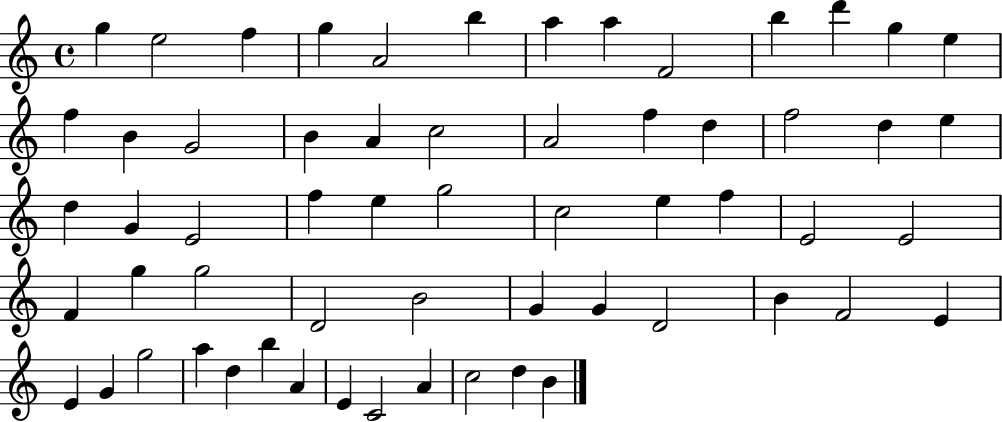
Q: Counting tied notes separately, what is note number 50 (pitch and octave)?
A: G5